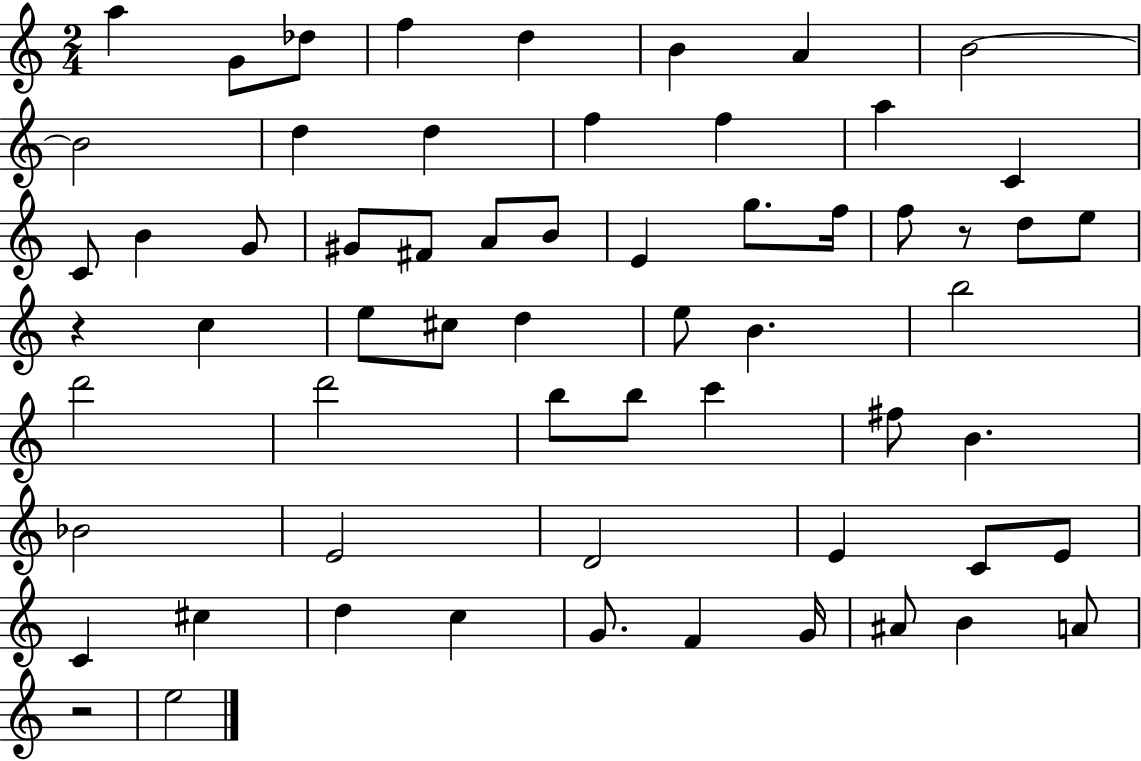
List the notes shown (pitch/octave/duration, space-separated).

A5/q G4/e Db5/e F5/q D5/q B4/q A4/q B4/h B4/h D5/q D5/q F5/q F5/q A5/q C4/q C4/e B4/q G4/e G#4/e F#4/e A4/e B4/e E4/q G5/e. F5/s F5/e R/e D5/e E5/e R/q C5/q E5/e C#5/e D5/q E5/e B4/q. B5/h D6/h D6/h B5/e B5/e C6/q F#5/e B4/q. Bb4/h E4/h D4/h E4/q C4/e E4/e C4/q C#5/q D5/q C5/q G4/e. F4/q G4/s A#4/e B4/q A4/e R/h E5/h